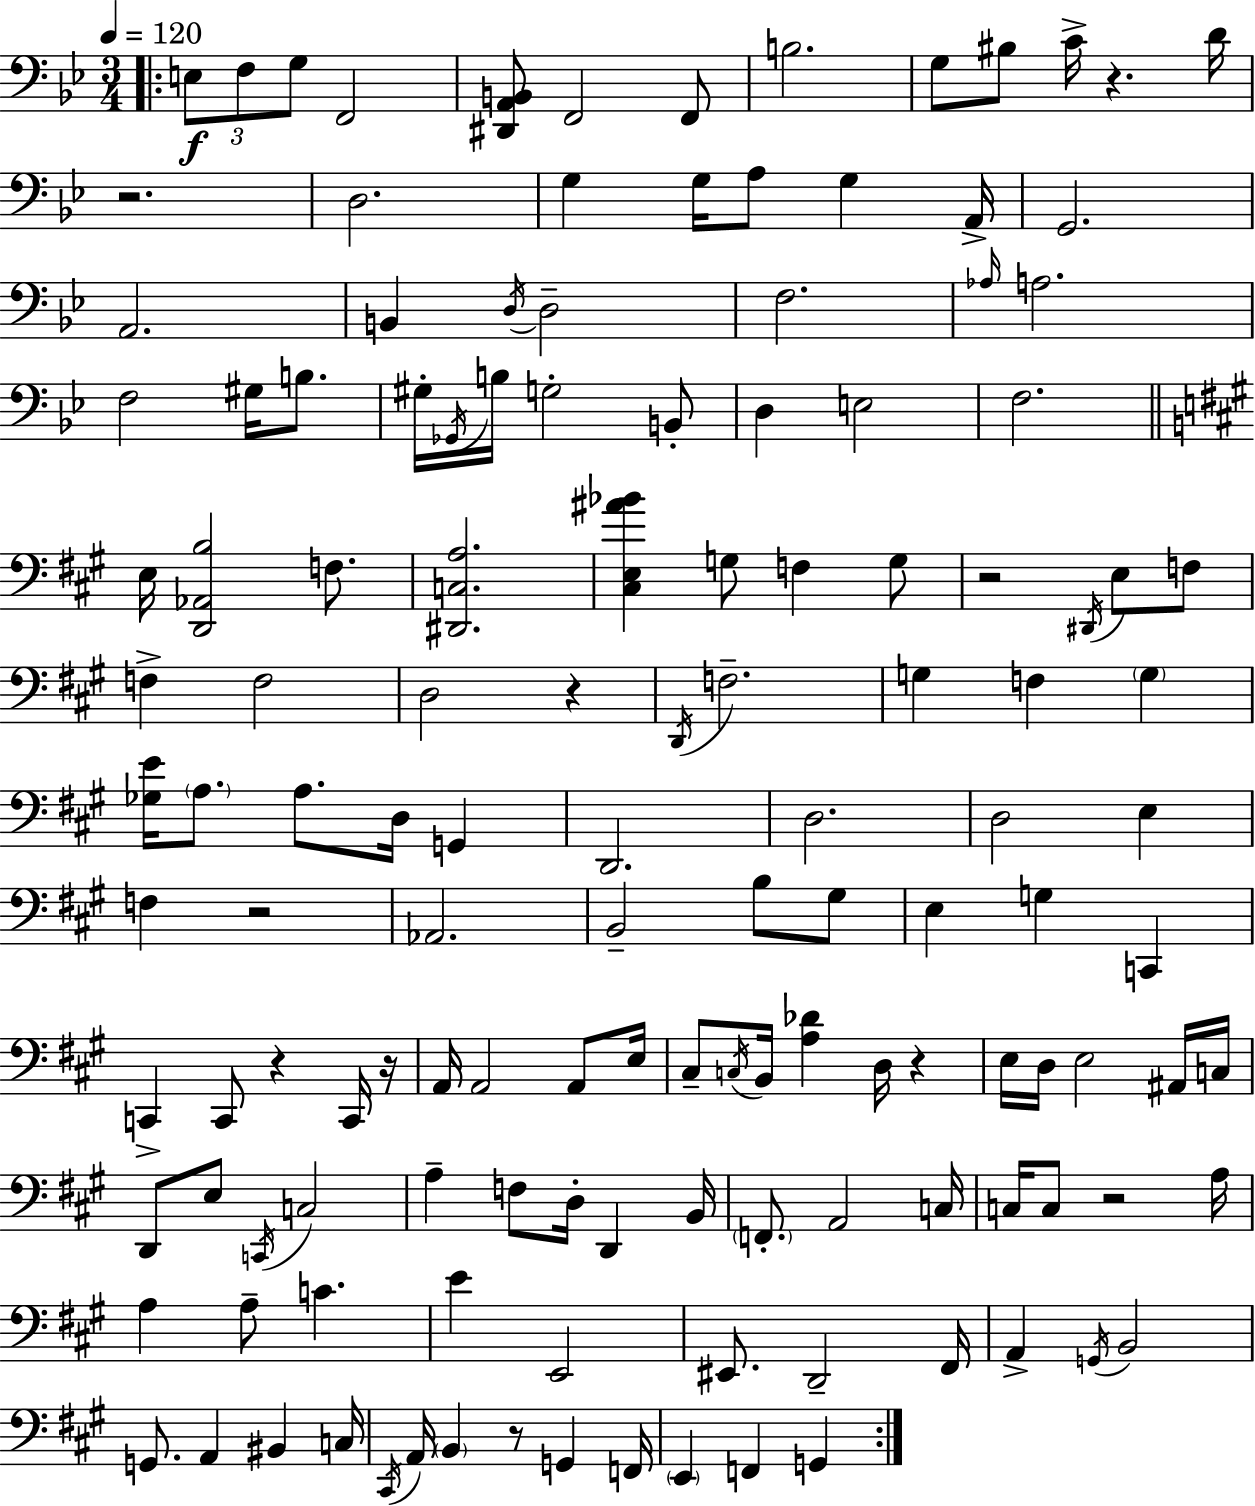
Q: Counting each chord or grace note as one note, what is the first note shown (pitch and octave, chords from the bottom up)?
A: E3